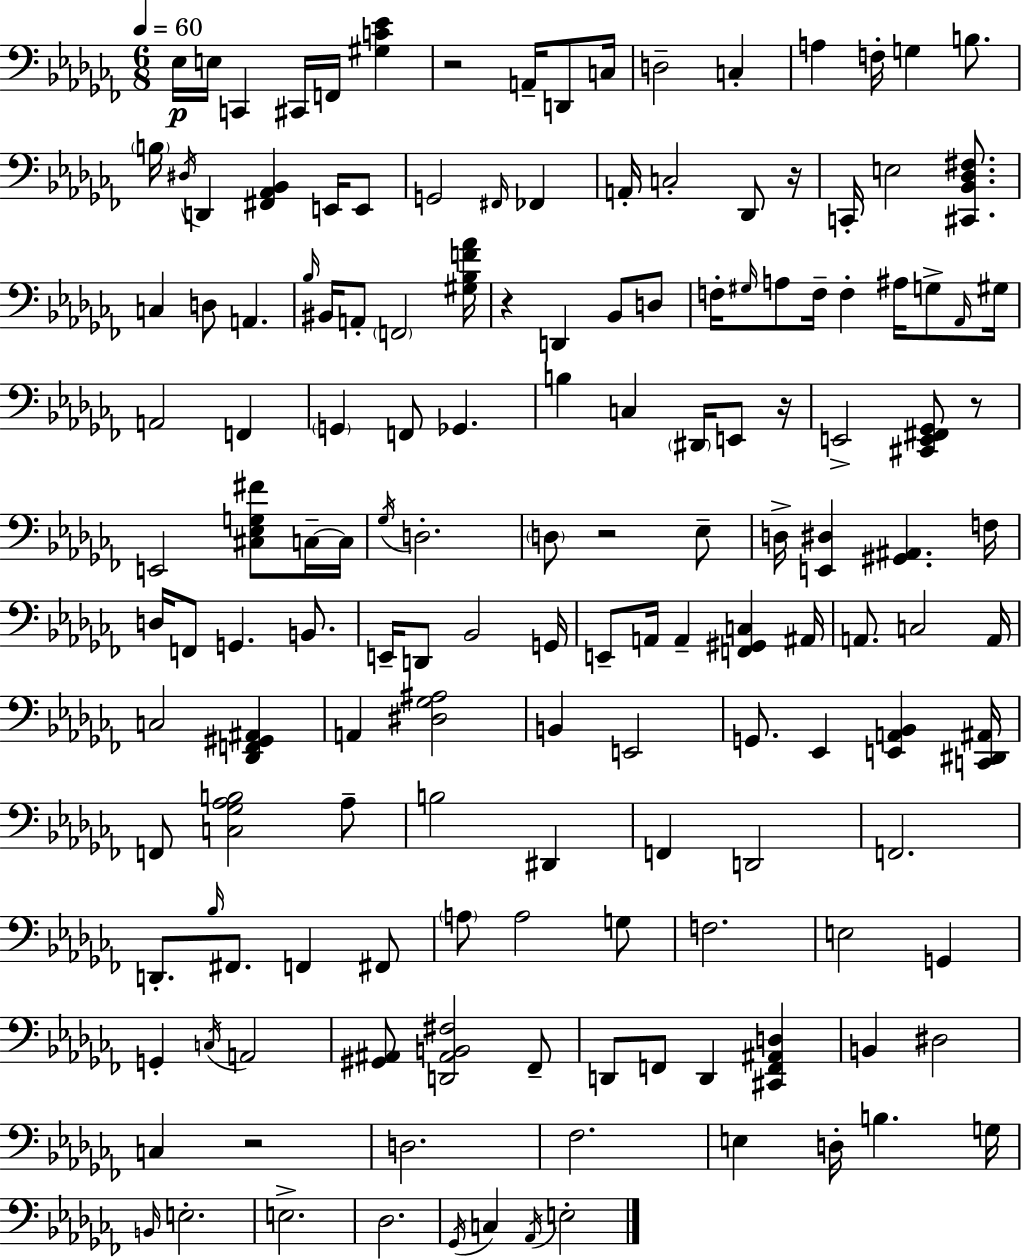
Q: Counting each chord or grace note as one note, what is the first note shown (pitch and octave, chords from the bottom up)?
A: Eb3